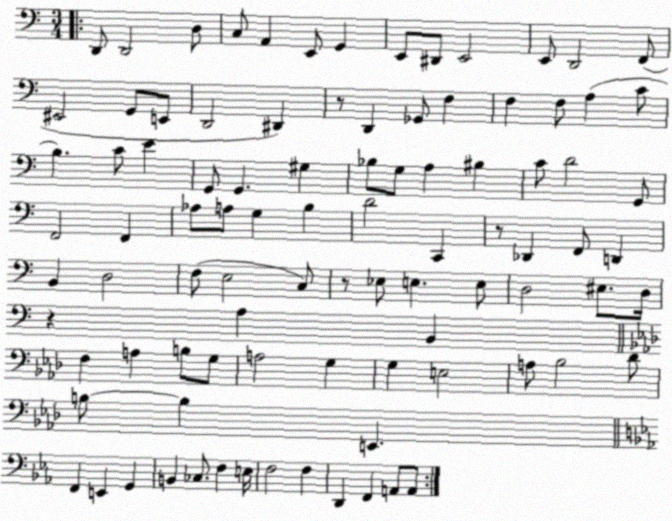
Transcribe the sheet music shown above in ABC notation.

X:1
T:
M:3/4
L:1/8
K:C clef=bass
|: D,, D,,4 D, | C, A,,2 E,, G,,2 | E,, ^D,, E,,4 | E,, D,,4 (F,, |
^E,,4 G,, =E,, | D,,4 ^D,,2) | z D,,2 _G,, F,2 | F,2 F, (A,2 C |
B,3) C E2 | G,, G,,3 ^G,2 | _B, G, A,2 ^B,2 | C D4 G,, |
F,,4 F,,2 | _A, =A, G,2 B,2 | D4 C,,2 | z _D,,2 F,, =D,,2 |
B,,2 D,4 | (F, E,4 C,) | z _E, =E,3 =E, | D,4 ^E,3/2 D,/2 |
z2 A,2 B,,2 ||
K:Ab clef=bass
F,2 =A,2 =B, G, | =A,4 G,2 | G,2 =E,4 | =A, B,4 D |
=B,- =B,2 =E,,3 ||
K:Eb clef=bass
F,,2 =E,,2 G,,2 | =B,,2 _C,3/2 F,2 =E,/2 | F,4 F,2 | D,,2 F,,2 =A,, =A,, :|